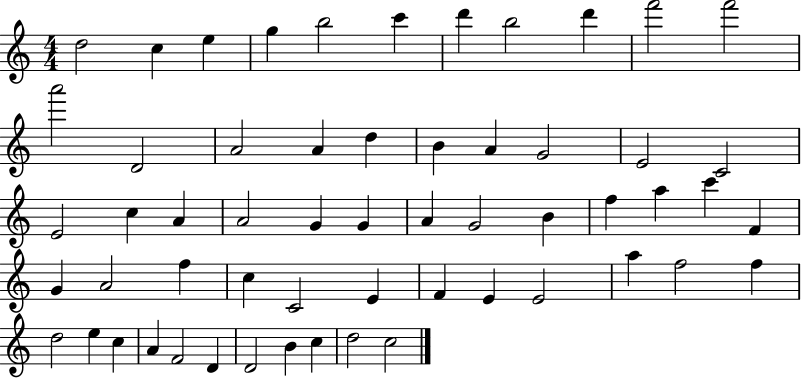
{
  \clef treble
  \numericTimeSignature
  \time 4/4
  \key c \major
  d''2 c''4 e''4 | g''4 b''2 c'''4 | d'''4 b''2 d'''4 | f'''2 f'''2 | \break a'''2 d'2 | a'2 a'4 d''4 | b'4 a'4 g'2 | e'2 c'2 | \break e'2 c''4 a'4 | a'2 g'4 g'4 | a'4 g'2 b'4 | f''4 a''4 c'''4 f'4 | \break g'4 a'2 f''4 | c''4 c'2 e'4 | f'4 e'4 e'2 | a''4 f''2 f''4 | \break d''2 e''4 c''4 | a'4 f'2 d'4 | d'2 b'4 c''4 | d''2 c''2 | \break \bar "|."
}